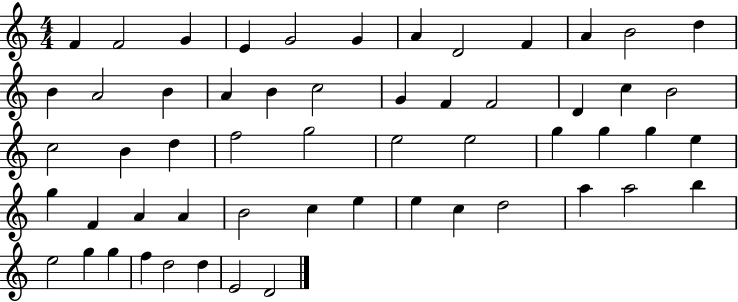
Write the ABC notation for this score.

X:1
T:
M:4/4
L:1/8
K:C
F2 F4 G2 | E2 G4 G2 | A2 D4 F2 | A2 B4 d2 |
B2 A4 B2 | A2 B2 c4 | G2 F2 F4 | D2 c2 B4 |
c4 B2 d2 | f4 g4 | e4 e4 | g2 g2 g2 e2 |
g2 F2 A2 A2 | B4 c2 e2 | e2 c2 d4 | a2 a4 b2 |
e4 g2 g2 | f2 d4 d2 | E4 D4 |]